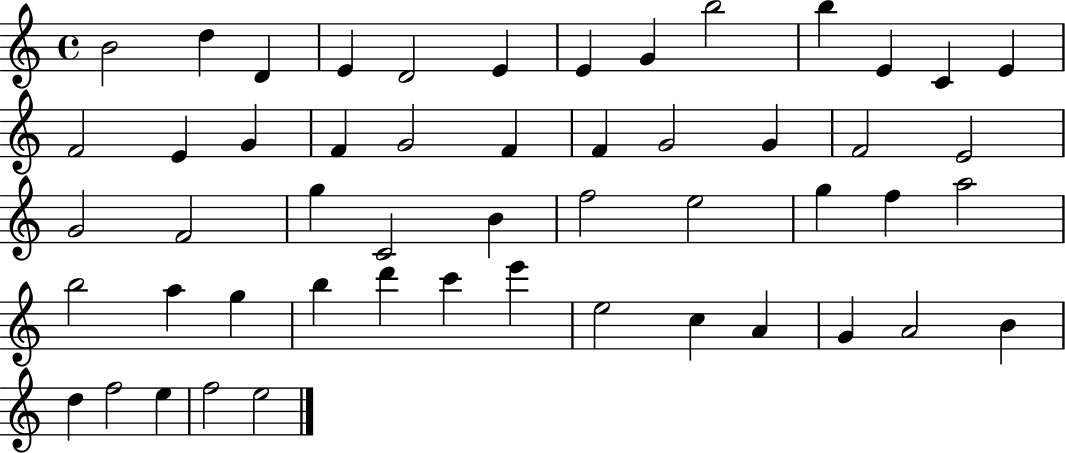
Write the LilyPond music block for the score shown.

{
  \clef treble
  \time 4/4
  \defaultTimeSignature
  \key c \major
  b'2 d''4 d'4 | e'4 d'2 e'4 | e'4 g'4 b''2 | b''4 e'4 c'4 e'4 | \break f'2 e'4 g'4 | f'4 g'2 f'4 | f'4 g'2 g'4 | f'2 e'2 | \break g'2 f'2 | g''4 c'2 b'4 | f''2 e''2 | g''4 f''4 a''2 | \break b''2 a''4 g''4 | b''4 d'''4 c'''4 e'''4 | e''2 c''4 a'4 | g'4 a'2 b'4 | \break d''4 f''2 e''4 | f''2 e''2 | \bar "|."
}